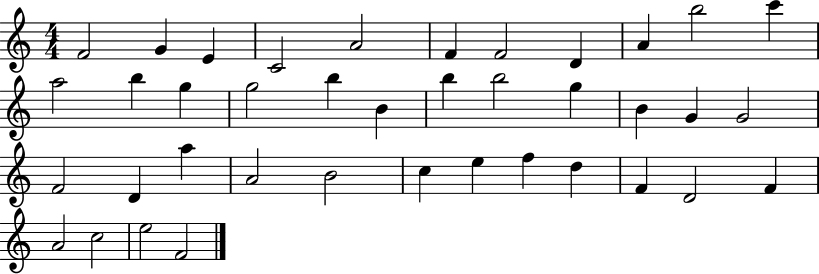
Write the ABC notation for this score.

X:1
T:
M:4/4
L:1/8
K:C
F4 G2 E2 | C4 A4 | F2 F4 D2 | A2 b4 c'2 |
a4 b2 g2 | g4 b2 B2 | b2 b4 g2 | B2 G2 G4 |
F4 D2 a2 | A4 B4 | c2 e2 f2 d2 | F2 D4 F2 |
A4 c4 | e4 F4 |]